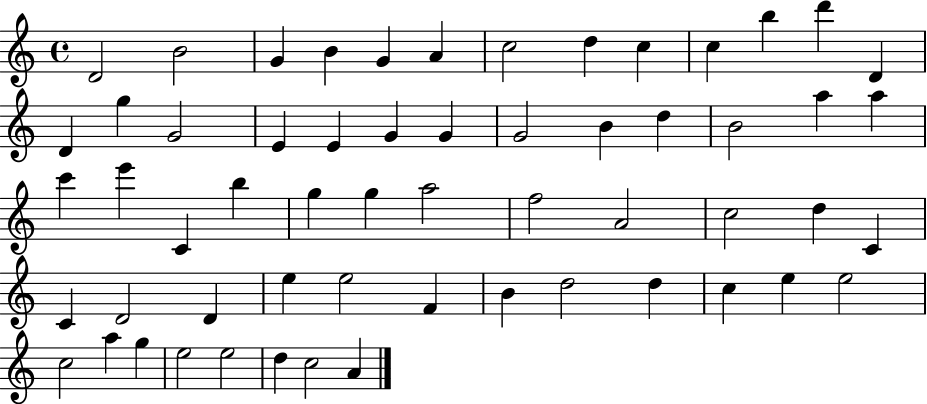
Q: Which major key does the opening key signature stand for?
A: C major